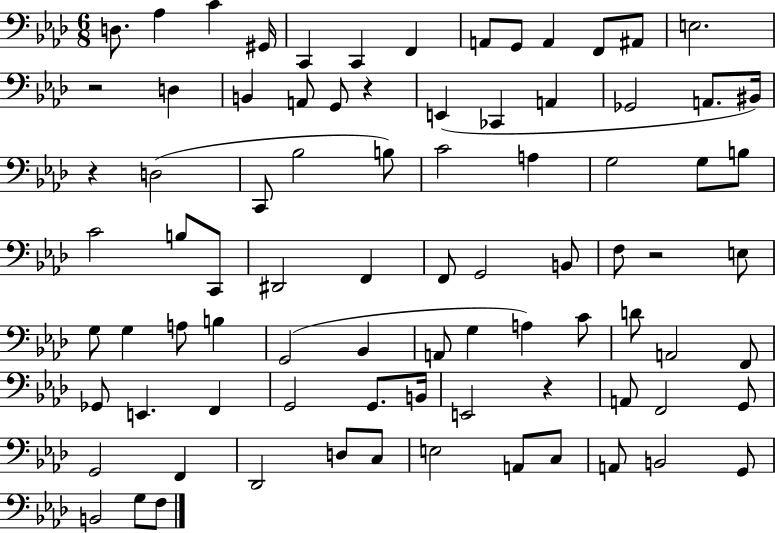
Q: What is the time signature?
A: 6/8